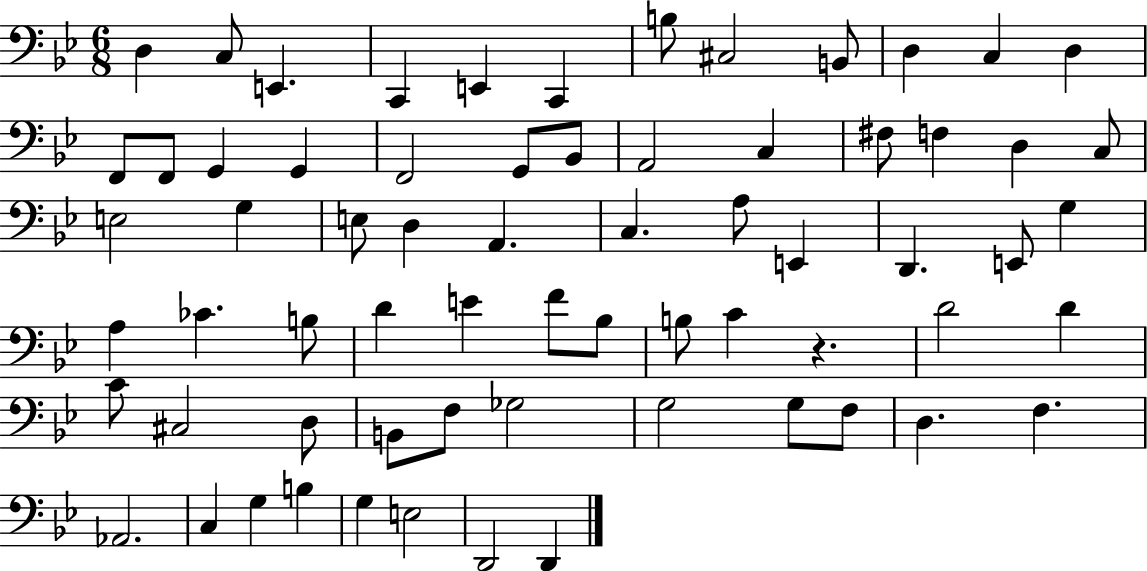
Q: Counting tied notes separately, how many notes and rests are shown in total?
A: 67